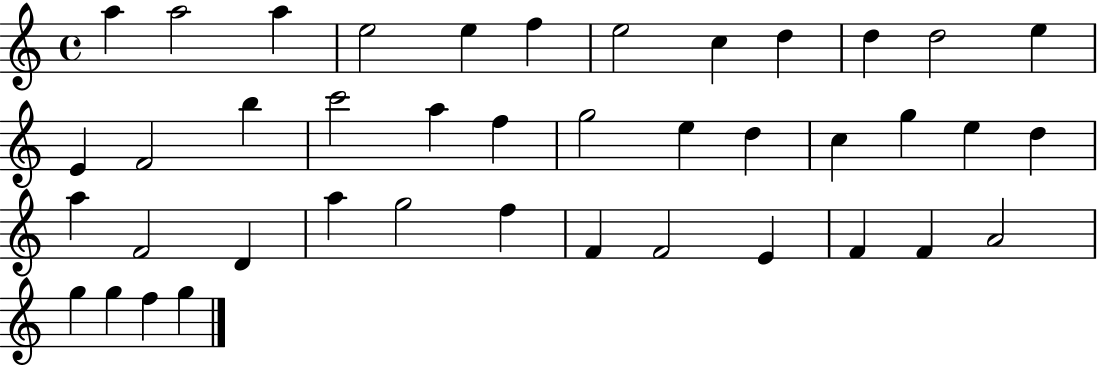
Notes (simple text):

A5/q A5/h A5/q E5/h E5/q F5/q E5/h C5/q D5/q D5/q D5/h E5/q E4/q F4/h B5/q C6/h A5/q F5/q G5/h E5/q D5/q C5/q G5/q E5/q D5/q A5/q F4/h D4/q A5/q G5/h F5/q F4/q F4/h E4/q F4/q F4/q A4/h G5/q G5/q F5/q G5/q